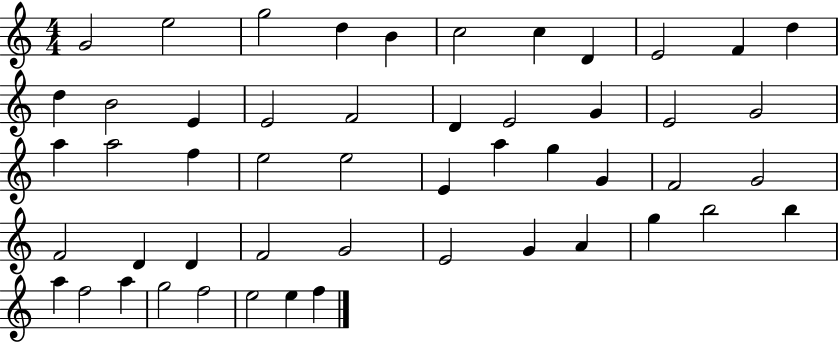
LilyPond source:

{
  \clef treble
  \numericTimeSignature
  \time 4/4
  \key c \major
  g'2 e''2 | g''2 d''4 b'4 | c''2 c''4 d'4 | e'2 f'4 d''4 | \break d''4 b'2 e'4 | e'2 f'2 | d'4 e'2 g'4 | e'2 g'2 | \break a''4 a''2 f''4 | e''2 e''2 | e'4 a''4 g''4 g'4 | f'2 g'2 | \break f'2 d'4 d'4 | f'2 g'2 | e'2 g'4 a'4 | g''4 b''2 b''4 | \break a''4 f''2 a''4 | g''2 f''2 | e''2 e''4 f''4 | \bar "|."
}